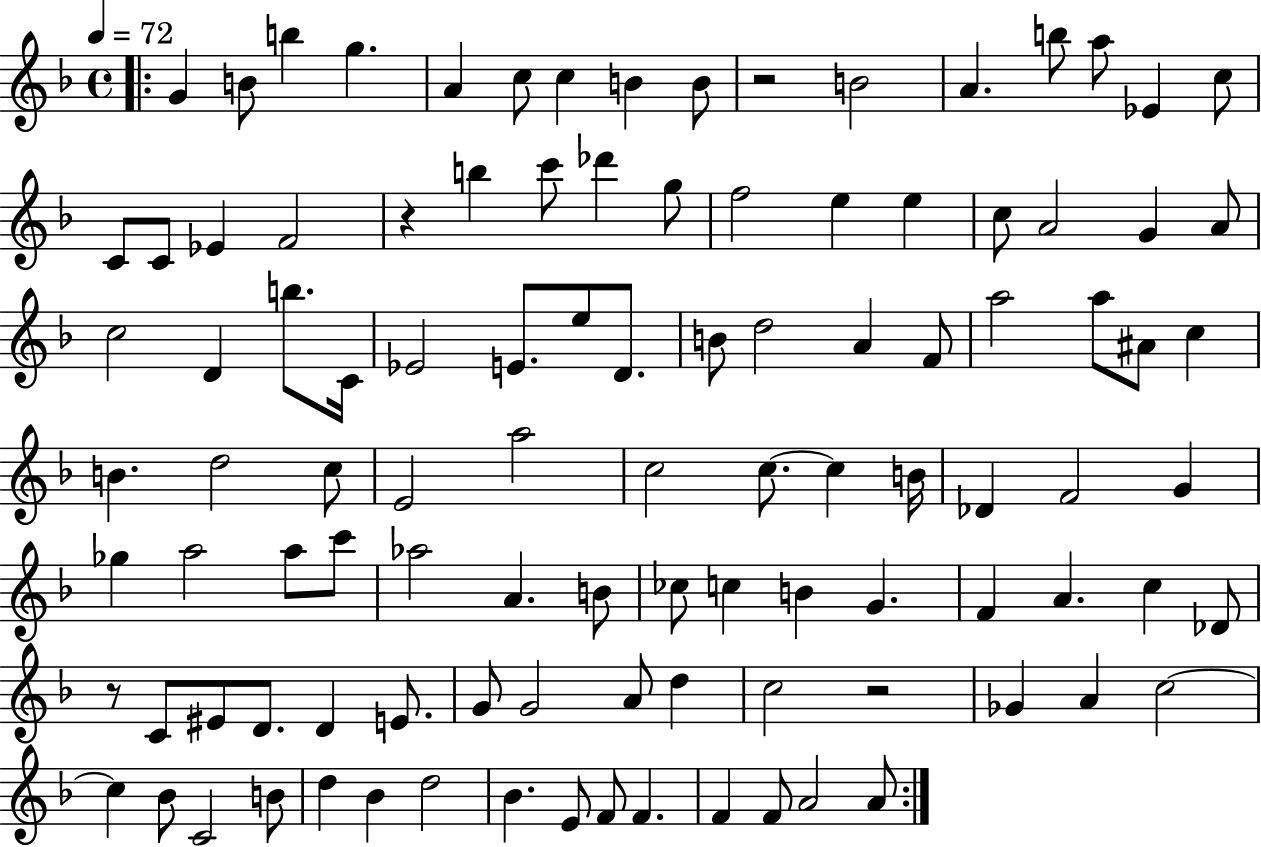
X:1
T:
M:C
L:1/8
Q:1/4=72
K:F
|: G2 =B =b2 g3 | A2 c c2 =B2 =B | z4 =B4 | A3 =b a _E2 c |
C C _E2 F4 | z2 =b2 c' _d'2 g | f4 e2 e2 | c A4 G2 A |
c4 D2 =b3/2 C/2 | _E4 =E3/2 =e D3/2 | =B d4 A2 F | a4 a ^A c2 |
=B3 d4 c | E4 a4 | c4 c3/2- c2 =B/2 | _D2 F4 G2 |
_g2 a4 a c' | _a4 =A3 =B | _c =c2 =B2 G3 | F2 A3 c2 _D |
z C ^E D3/2 D2 =E3/2 | G G4 A d2 | c4 z4 | _G2 A2 c4- |
c2 B C4 =B | d2 B2 d4 | B3 E F F3 | F2 F A4 A :|